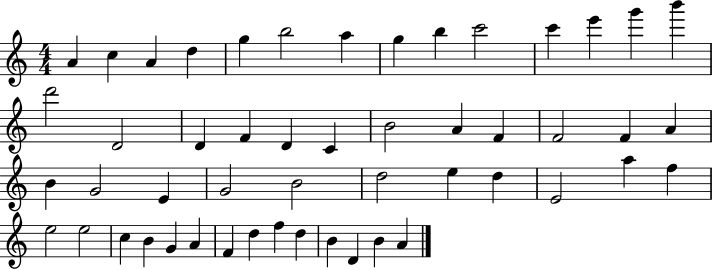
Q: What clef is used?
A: treble